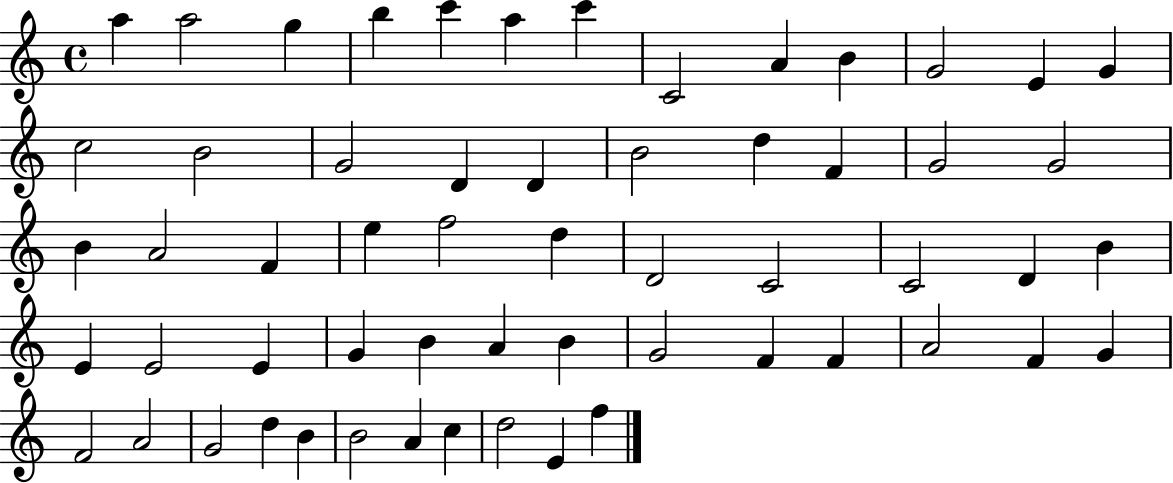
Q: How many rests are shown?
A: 0